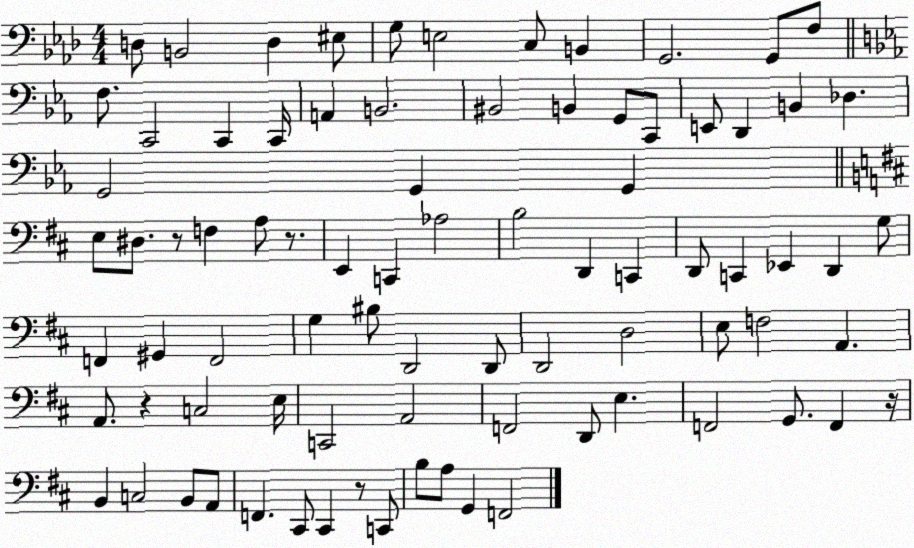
X:1
T:
M:4/4
L:1/8
K:Ab clef=bass
=D, =B,,4 =D,2 ^E, | G, =E,4 C, =B,,2 | G,,6 G,, F, ||
K:Eb clef=bass
F,3/2 C,,4 C,,2 C,,/2 | =A,,2 =B,,6 | ^B,,4 =B,,2 G,, C,, | =E,, D,,2 =B,,2 _D,3 |
G,,4 G,,2 G,,2 ||
K:D clef=bass
E, ^D,3/2 z =F,2 A, z3/2 | E,,2 =C,,2 _A,4 | B,4 D,,2 =C,,2 | D,, =C,,2 _E,,2 D,,2 G, |
=F,,2 ^G,,2 =F,,4 | G,2 ^B, D,,4 D,, | D,,4 D,4 | E, =F,4 A,,3 |
A,,3/2 z2 =C,4 E,/2 | =C,,4 A,,4 | =F,,4 D,, E,3 | =F,,4 G,,3/2 =F,,2 z/2 |
B,,2 =C,4 B,, A,, | =F,,3 C,, C,,2 z =C,, | B, A, G,,2 =F,,4 |]